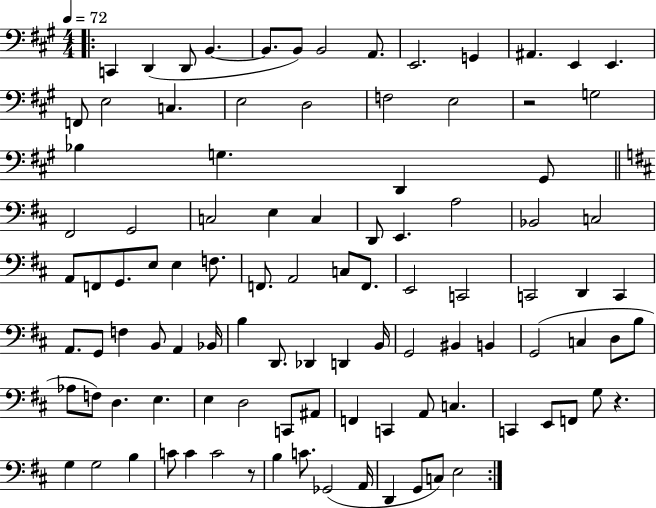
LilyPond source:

{
  \clef bass
  \numericTimeSignature
  \time 4/4
  \key a \major
  \tempo 4 = 72
  \repeat volta 2 { \bar ".|:" c,4 d,4( d,8 b,4.~ | b,8. b,8) b,2 a,8. | e,2. g,4 | ais,4. e,4 e,4. | \break f,8 e2 c4. | e2 d2 | f2 e2 | r2 g2 | \break bes4 g4. d,4 gis,8 | \bar "||" \break \key b \minor fis,2 g,2 | c2 e4 c4 | d,8 e,4. a2 | bes,2 c2 | \break a,8 f,8 g,8. e8 e4 f8. | f,8. a,2 c8 f,8. | e,2 c,2 | c,2 d,4 c,4 | \break a,8. g,8 f4 b,8 a,4 bes,16 | b4 d,8. des,4 d,4 b,16 | g,2 bis,4 b,4 | g,2( c4 d8 b8 | \break aes8 f8) d4. e4. | e4 d2 c,8 ais,8 | f,4 c,4 a,8 c4. | c,4 e,8 f,8 g8 r4. | \break g4 g2 b4 | c'8 c'4 c'2 r8 | b4 c'8. ges,2( a,16 | d,4 g,8 c8) e2 | \break }
}